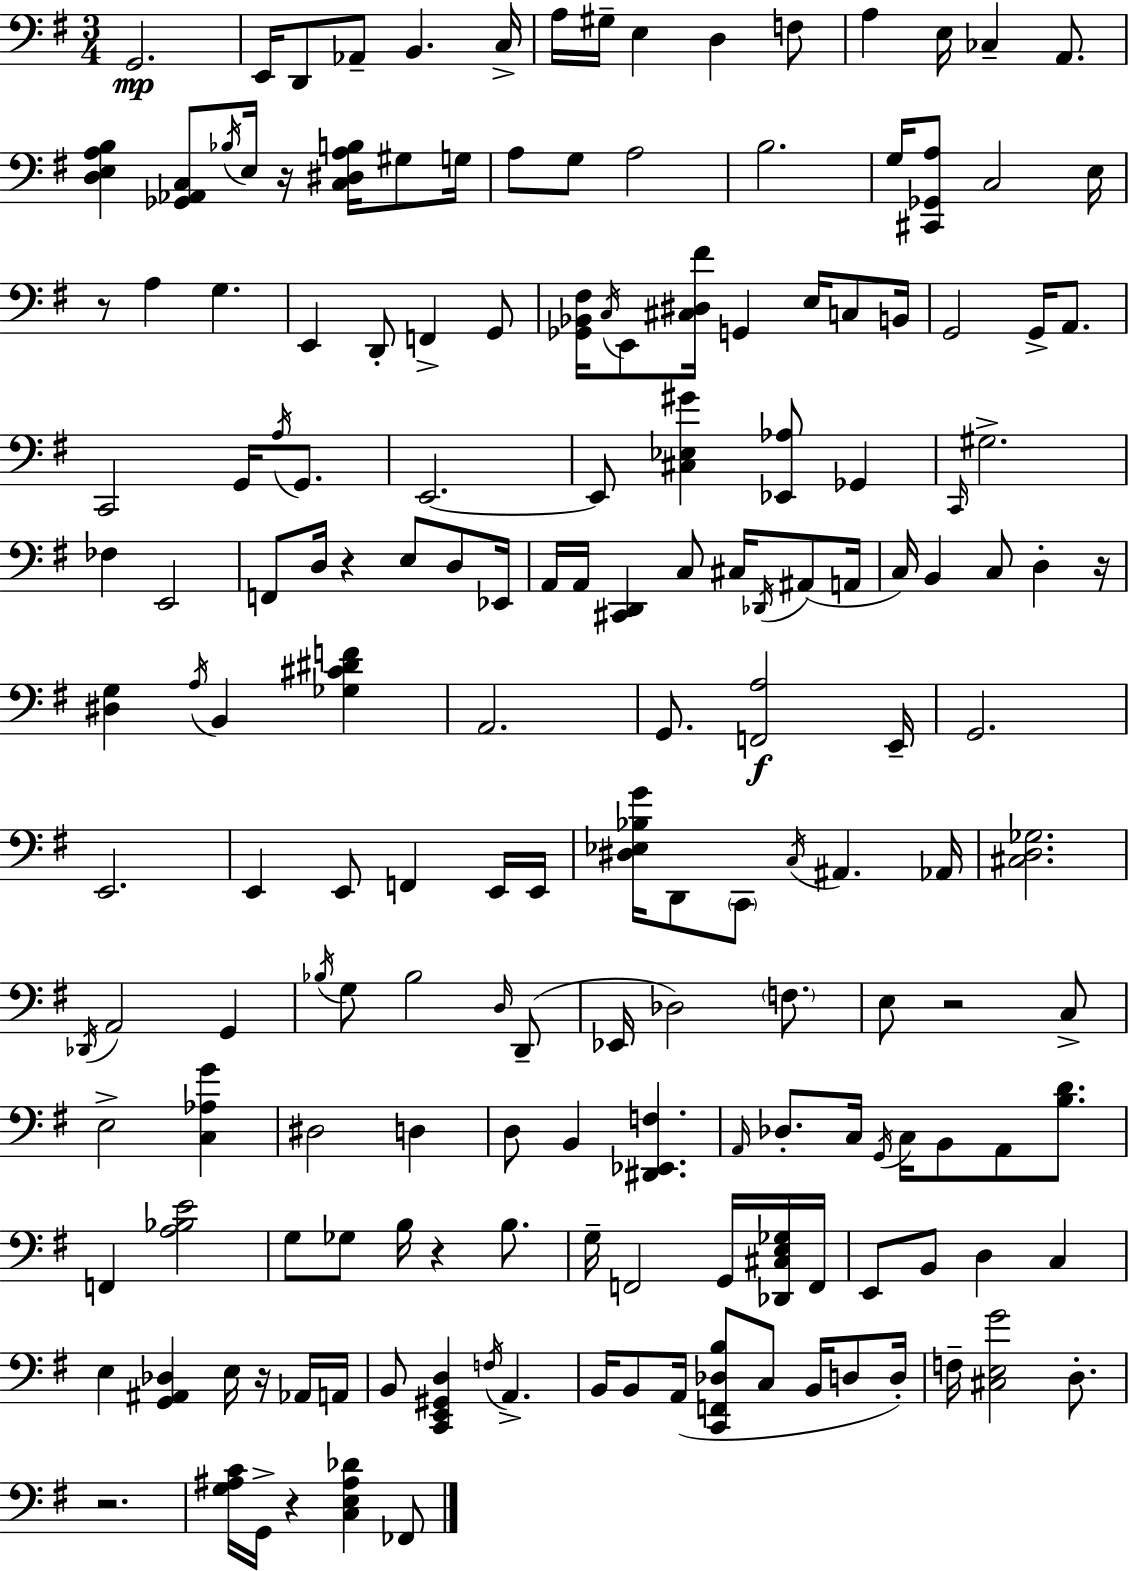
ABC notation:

X:1
T:
M:3/4
L:1/8
K:Em clef=bass
!mp!G,,6 | E,,/2 D,, !tenuto!_A,, B,,3 !accent!C,/2 | A,/2 !tenuto!^G,/2 E,2 D,2 =F, | A,2 E,/2 !tenuto!_C,2 A,,3/2 |
[D,E,A,B,]2 [_G,,_A,,C,] {/_B,/2} E,/2 z/2 [C,^D,=A,=B,]/2 ^G, =G,/2 | A, G, A,4 | B,6 | G,/2 [^C,,_G,,A,] =C,4 E,/2 |
z A,2 G,3 | E,,2 .D,, !accent!=F,,2 G,, | [_G,,_B,,F,]/2 {/C,/2} E,, [^C,^D,F]/2 =G,,2 E,/2 =C, =B,,/2 | G,,4 !accent!G,,/2 A,,3/2 |
C,,4 G,,/2 {/A,/2} G,,3/2 | E,,6- | E,, [^C,_E,^G]2 [_E,,_A,] _G,,2 | {C,,/2} !accent!^G,6 |
_F,2 E,,4 | =F,, D,/2 z2 E, D, _E,,/2 | A,,/2 A,,/2 [^C,,D,,]2 =C, ^C,/2 {/_D,,/2} (^A,, =A,,/2 | C,/2) B,,2 C, .D,2 z/2 |
[^D,G,]2 {/A,/2} B,,2 [_G,^C^D=F]2 | A,,6 | G,,3/2 !f![=F,,A,]4 !tenuto!E,,/2 | G,,6 |
E,,6 | E,,2 E,, =F,,2 E,,/2 E,,/2 | [^D,_E,_B,G]/2 =D,, C,, {/C,/2} ^A,,3 _A,,/2 | [^C,D,_G,]6 |
{/_D,,/2} A,,4 G,,2 | {/_B,/2} G, _B,4 {D,/2} (!tenuto!D,, | _E,,/2 _D,4) =F,3/2 | E, z4 !accent!C, |
!accent!E,4 [C,_A,G]2 | ^D,4 =D,2 | D, B,,2 [^D,,_E,,=F,]3 | {A,,/2} ._D,3/2 C,/2 {/G,,/2} C,/2 B,, A,, [B,=D]3/2 |
=F,,2 [A,_B,E]4 | G, _G, B,/2 z2 B,3/2 | !tenuto!G,/2 =F,,4 G,,/2 [_D,,^C,E,_G,]/2 =F,,/2 | E,, B,, D,2 C,2 |
E,2 [G,,^A,,_D,]2 E,/2 z/2 _A,,/2 =A,,/2 | B,, [C,,E,,^G,,D,]2 {/=F,/2} !accent!A,,3 | B,,/2 B,, (A,,/2 [C,,=F,,_D,B,] C, B,,/2 =D, .=D,/2) | !tenuto!=F,/2 [^C,E,G]4 .D,3/2 |
z6 | [G,^A,C]/2 !accent!G,,/2 z2 [C,E,^A,_D]2 _F,, |]